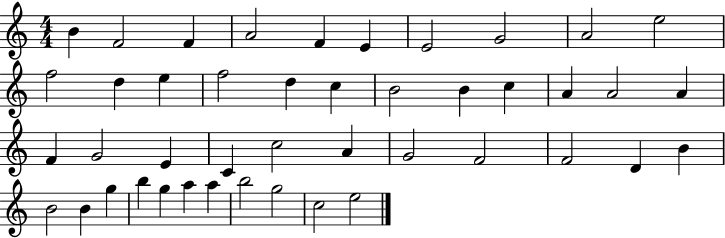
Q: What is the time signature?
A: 4/4